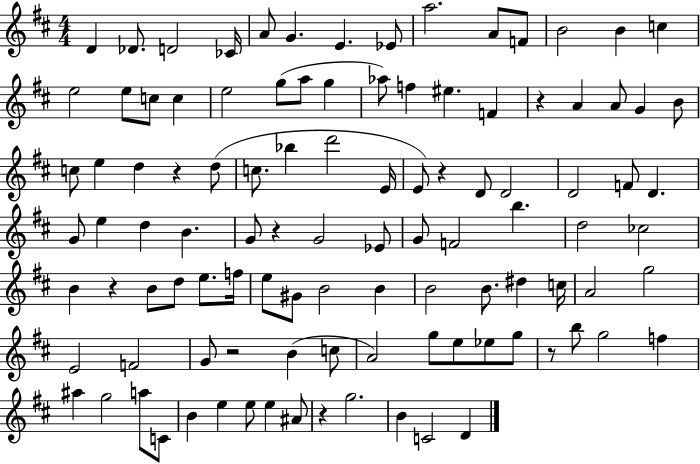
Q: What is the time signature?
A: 4/4